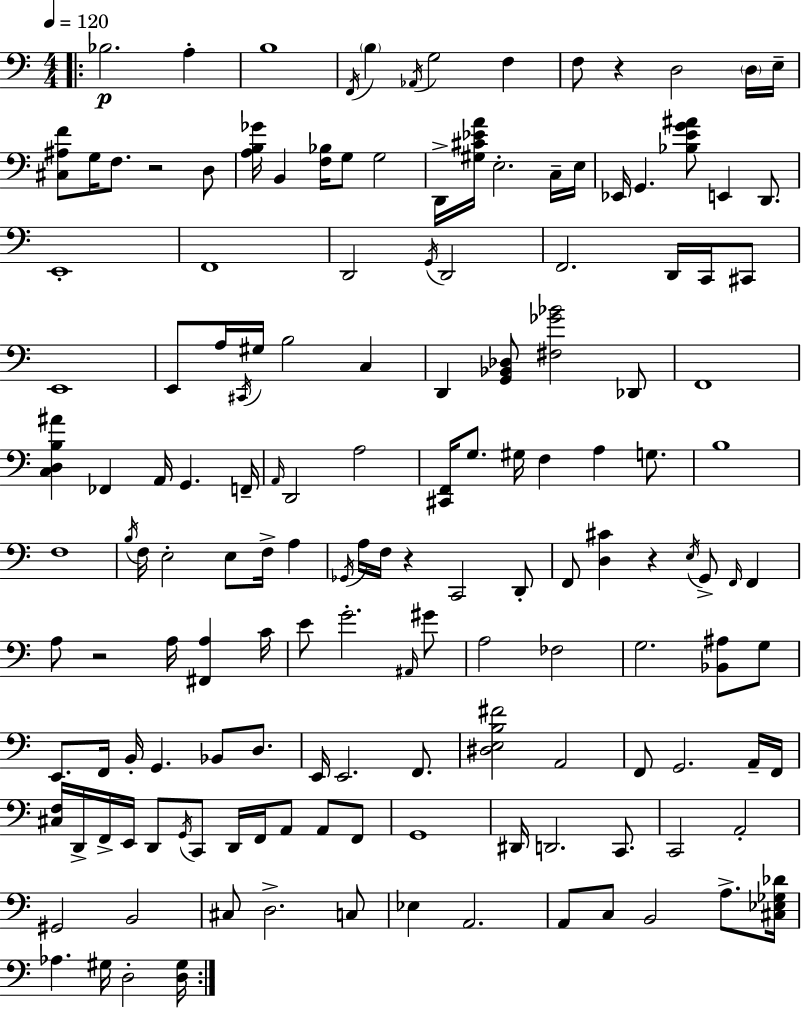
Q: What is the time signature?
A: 4/4